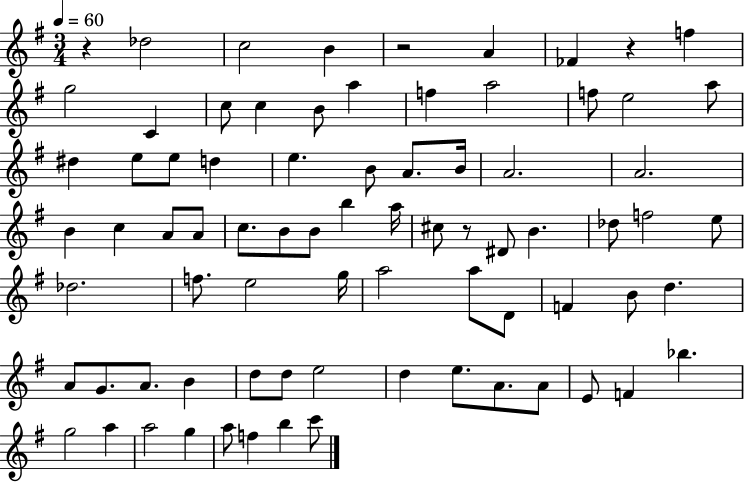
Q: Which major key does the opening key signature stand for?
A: G major